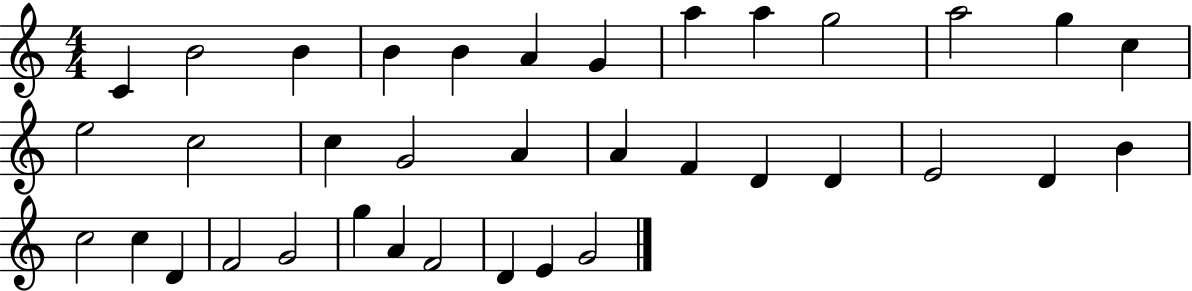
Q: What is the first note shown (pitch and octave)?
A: C4